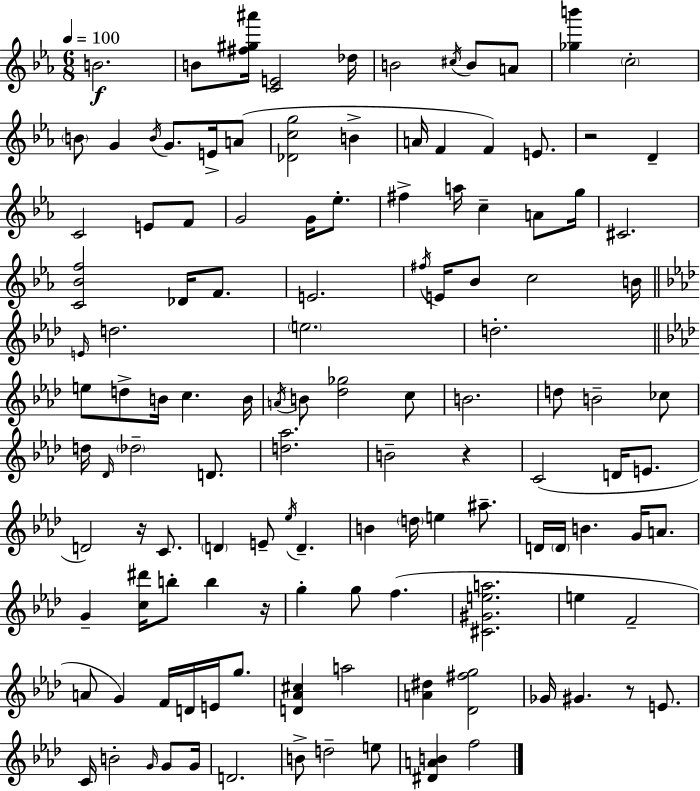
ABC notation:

X:1
T:
M:6/8
L:1/8
Q:1/4=100
K:Cm
!f!=B6 | =B [^f^g^a']/2 [C=E]4 _d/2 | =B4 {/^c/2} =B =A | [_g=b']2 .c4 |
=B G2 {/=B/2} G3/2 !accent!=E/2 (=A | [_Dcg]4 !accent!=B2 | =A/2 F2 F2) =E3/2 | z4 !tenuto!D2 |
C4 =E F | G4 G/2 .e3/2 | !accent!^f2 =a/2 !tenuto!c2 =A g/2 | ^C6 |
[CBf]4 _D/2 F3/2 | =E6 | {/^f/2} =E/2 B c4 =B/2 ||
K:Ab
{=E/2} =d6 | =e6 | .=d6 ||
K:Ab
=e !accent!=d =B/2 c3 =B/2 | {/=A/2} =B [d_g]4 c | =B6 | =d !tenuto!=B4 _c |
=d/2 {_D/2} !tenuto!_d4 =D3/2 | [=da]6 | !tenuto!=B4 z2 | (C4 =D/2 =E3/2 |
=D4) z/2 C3/2 | =D2 !tenuto!=E {/_e/2} !tenuto!=D3 | =B2 =d/2 =e2 !tenuto!^a3/2 | =D/2 =D/2 =B3 G/2 =A3/2 |
!tenuto!G2 [c^d']/2 .=b =b2 z/2 | .g2 g (f3 | [^C^G=e=a]6 | =e2 !tenuto!F4 |
=A G2) F/2 =D/2 =E/2 g3/2 | [=DA^c]2 =a4 | [=A^d]2 [_D^fg]4 | _G/2 ^G3 z =E3/2 |
C/2 .=B4 {G/2} G G/2 | =D6 | !accent!=B !tenuto!=d4 =e | [^D=A=B]2 f4 |]